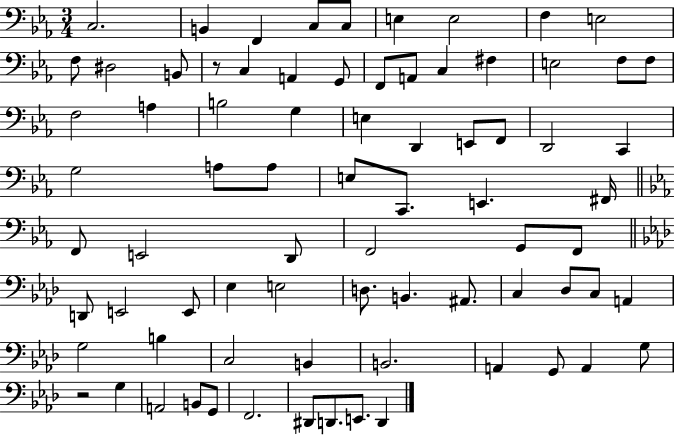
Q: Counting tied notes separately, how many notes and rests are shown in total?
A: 77